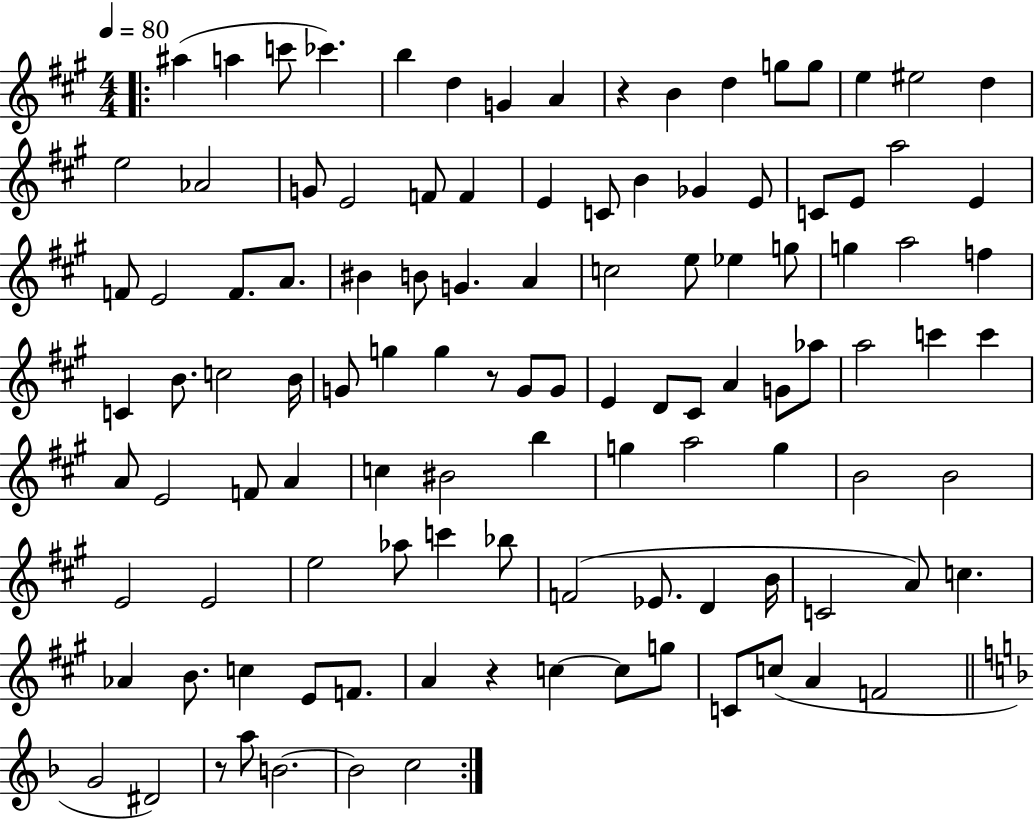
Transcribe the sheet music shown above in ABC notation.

X:1
T:
M:4/4
L:1/8
Q:1/4=80
K:A
|: (^a2 =a2 =c' _c'3) | b2 d2 =G2 A2 | z2 B2 d2 =g =g | e2 ^e4 d2 |
e4 _A4 | =G E4 =F =F2 | E2 =C B2 _G2 E | =C E a4 E2 |
=F E4 =F3/2 A3/2 | ^B2 =B =G3 A2 | =c4 e _e2 =g | =g2 a4 =f2 |
=C2 B3/2 =c4 B/2 | =G =g2 =g2 z =G =G | E2 D C A2 =G _a | a4 =c'2 =c'2 |
A E4 =F A2 | =c2 ^B4 =b2 | =g2 a4 =g2 | B4 B4 |
E4 E4 | e4 _a =c'2 _b | (=F4 _E3/2 D2 B/2 | =C4 A) =c3 |
_A2 B3/2 =c2 E =F3/2 | A2 z2 =c2- =c =g | =C (=c A2 =F4 ||
K:F
G4 ^D4) | z a =B6- | =B4 c4 :|